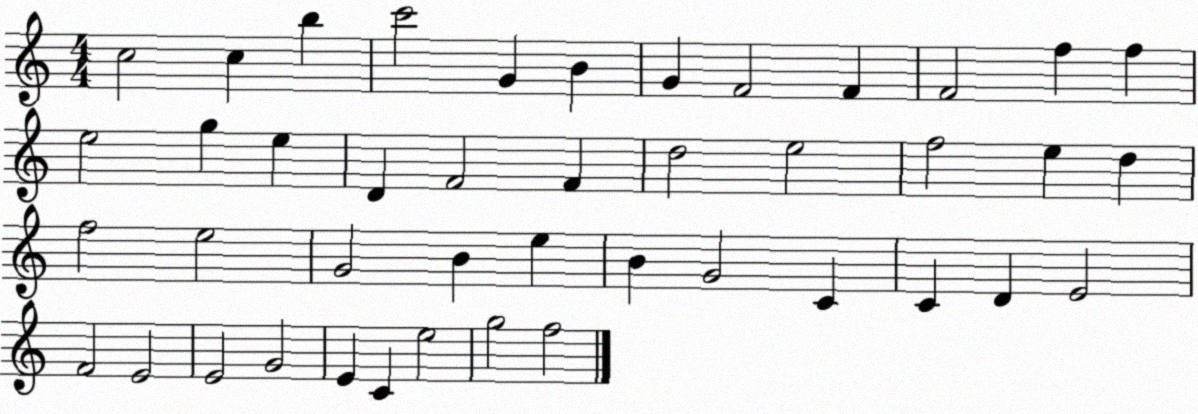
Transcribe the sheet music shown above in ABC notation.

X:1
T:
M:4/4
L:1/8
K:C
c4 c2 b2 | c'4 G2 B2 | G2 F4 F2 | F4 f2 f2 |
e4 g2 e2 | D2 F4 F2 | d4 e4 | f4 e2 d2 |
f4 e4 | G4 B2 e2 | B2 G4 C2 | C2 D2 E4 |
F4 E4 | E4 G4 | E2 C2 e4 | g4 f4 |]